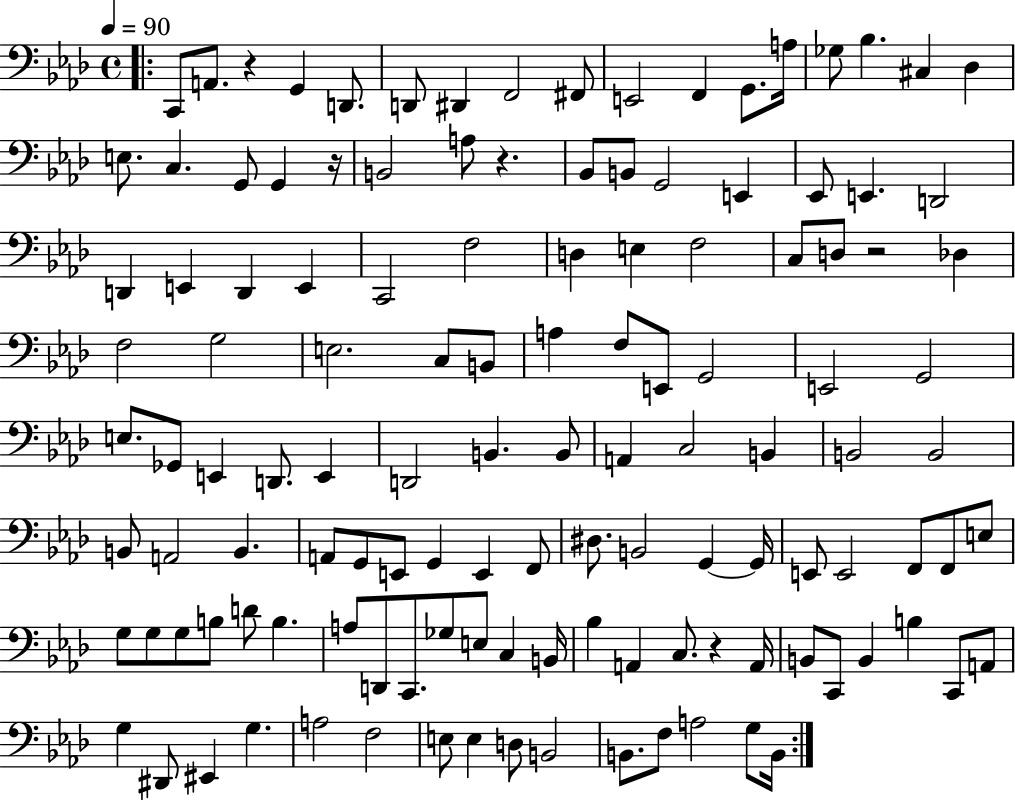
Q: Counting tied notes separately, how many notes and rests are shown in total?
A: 126